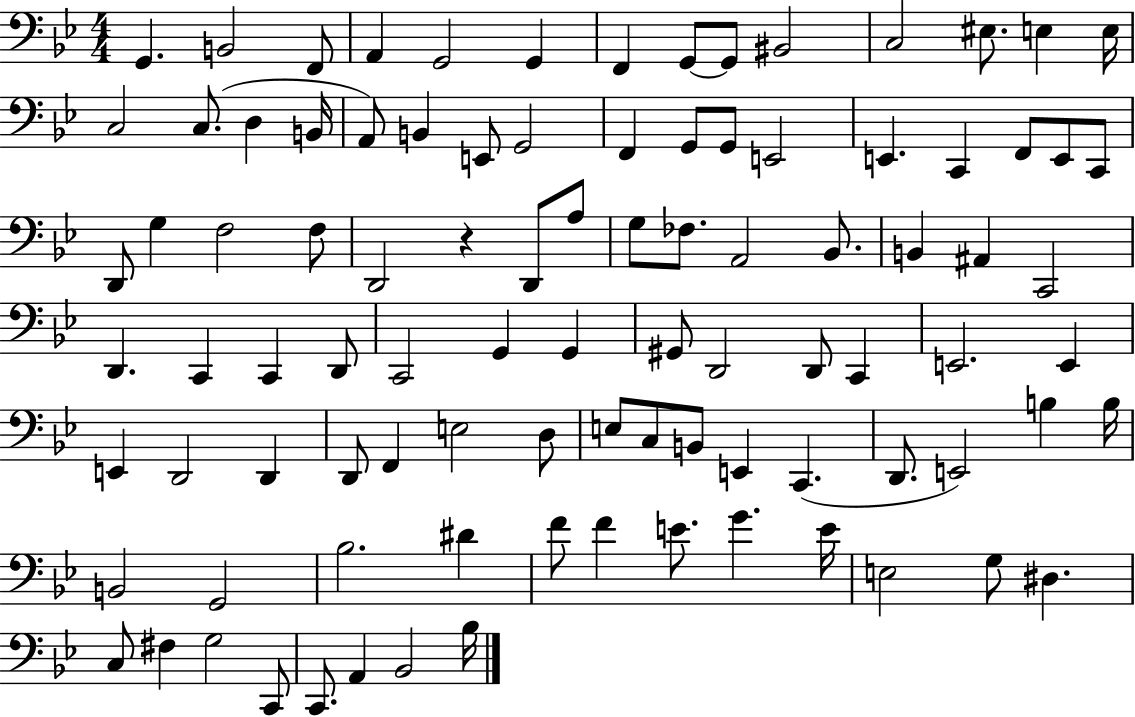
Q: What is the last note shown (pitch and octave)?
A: Bb3